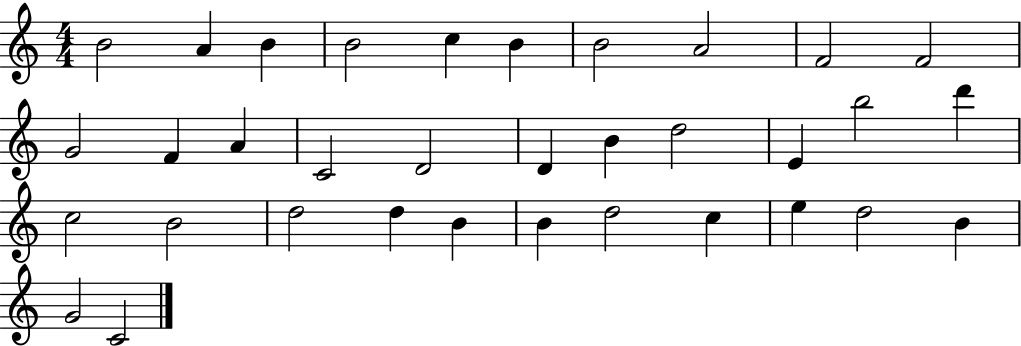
{
  \clef treble
  \numericTimeSignature
  \time 4/4
  \key c \major
  b'2 a'4 b'4 | b'2 c''4 b'4 | b'2 a'2 | f'2 f'2 | \break g'2 f'4 a'4 | c'2 d'2 | d'4 b'4 d''2 | e'4 b''2 d'''4 | \break c''2 b'2 | d''2 d''4 b'4 | b'4 d''2 c''4 | e''4 d''2 b'4 | \break g'2 c'2 | \bar "|."
}